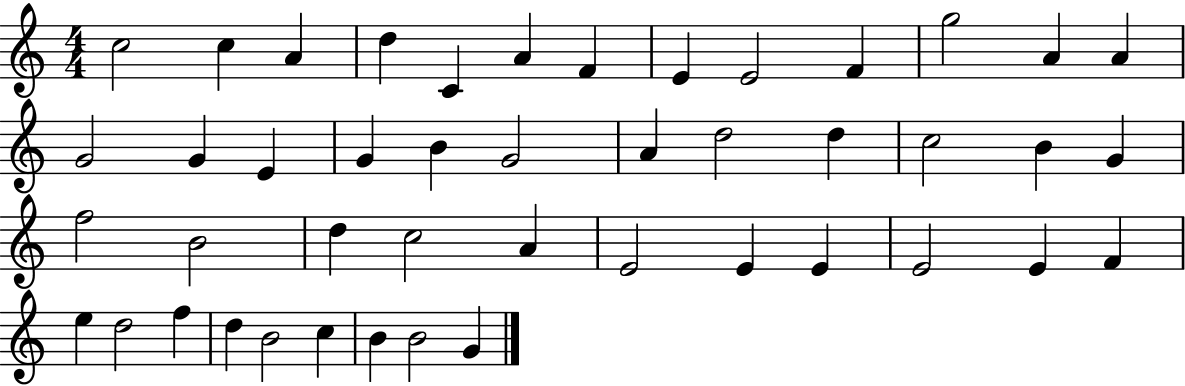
{
  \clef treble
  \numericTimeSignature
  \time 4/4
  \key c \major
  c''2 c''4 a'4 | d''4 c'4 a'4 f'4 | e'4 e'2 f'4 | g''2 a'4 a'4 | \break g'2 g'4 e'4 | g'4 b'4 g'2 | a'4 d''2 d''4 | c''2 b'4 g'4 | \break f''2 b'2 | d''4 c''2 a'4 | e'2 e'4 e'4 | e'2 e'4 f'4 | \break e''4 d''2 f''4 | d''4 b'2 c''4 | b'4 b'2 g'4 | \bar "|."
}